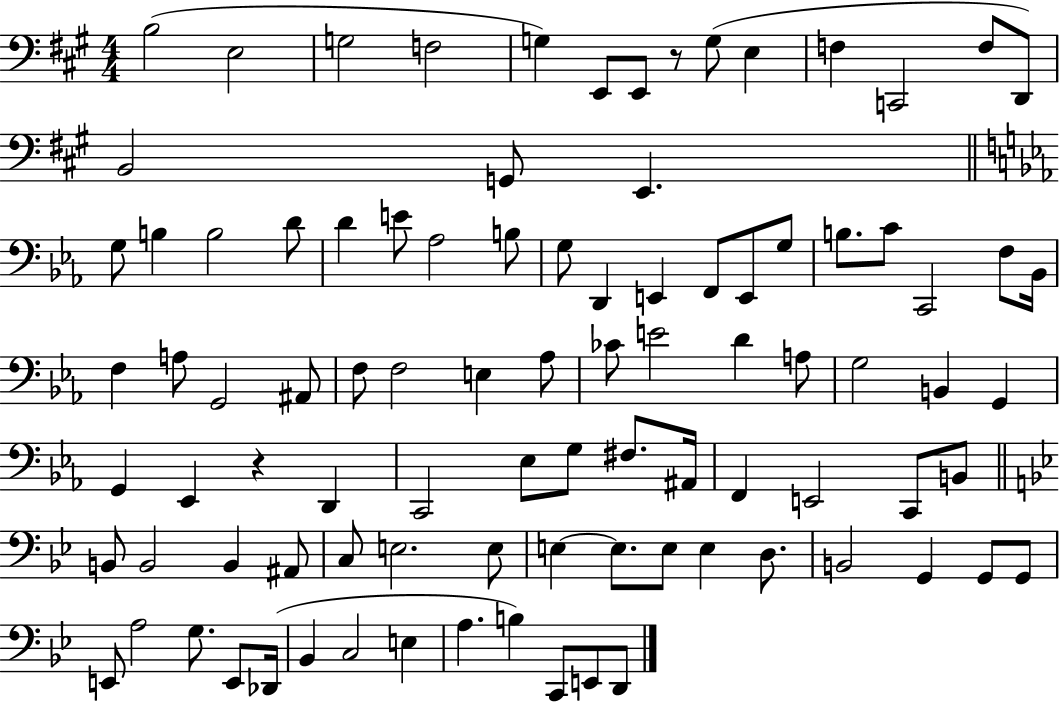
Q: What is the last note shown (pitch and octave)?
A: D2